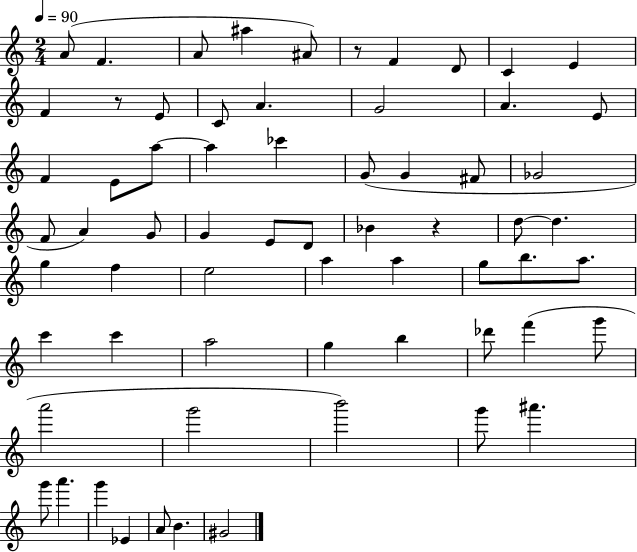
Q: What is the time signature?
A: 2/4